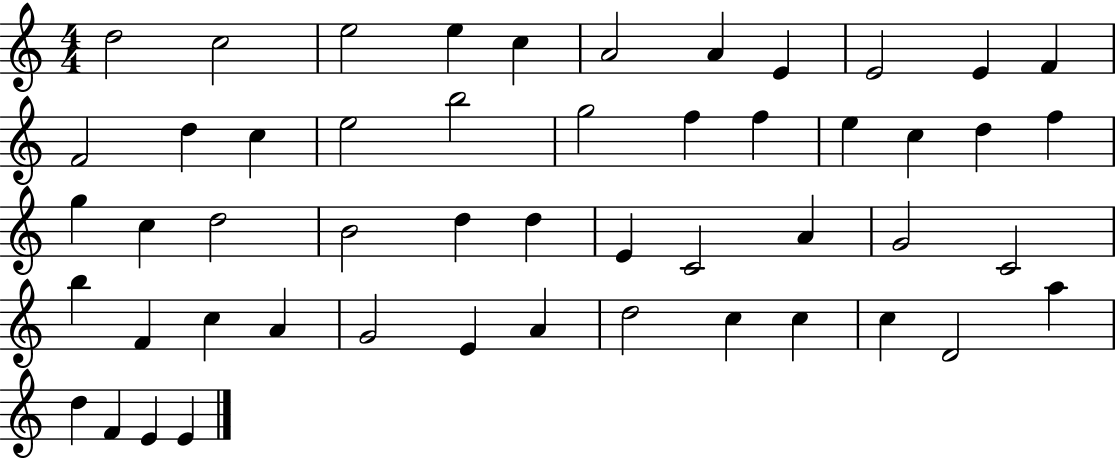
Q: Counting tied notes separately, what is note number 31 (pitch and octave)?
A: C4